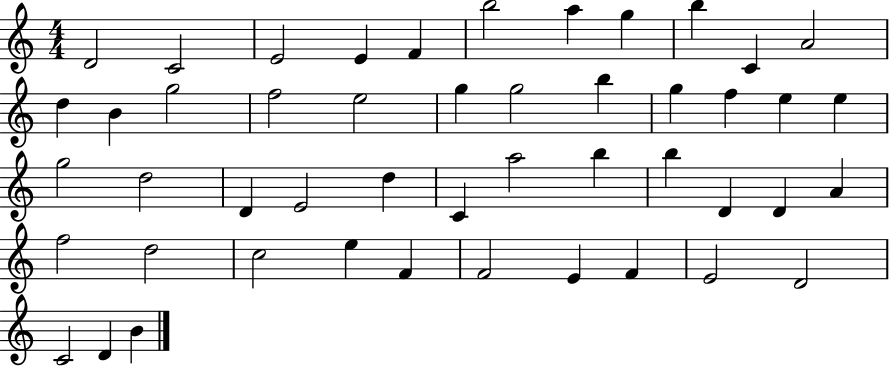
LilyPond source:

{
  \clef treble
  \numericTimeSignature
  \time 4/4
  \key c \major
  d'2 c'2 | e'2 e'4 f'4 | b''2 a''4 g''4 | b''4 c'4 a'2 | \break d''4 b'4 g''2 | f''2 e''2 | g''4 g''2 b''4 | g''4 f''4 e''4 e''4 | \break g''2 d''2 | d'4 e'2 d''4 | c'4 a''2 b''4 | b''4 d'4 d'4 a'4 | \break f''2 d''2 | c''2 e''4 f'4 | f'2 e'4 f'4 | e'2 d'2 | \break c'2 d'4 b'4 | \bar "|."
}